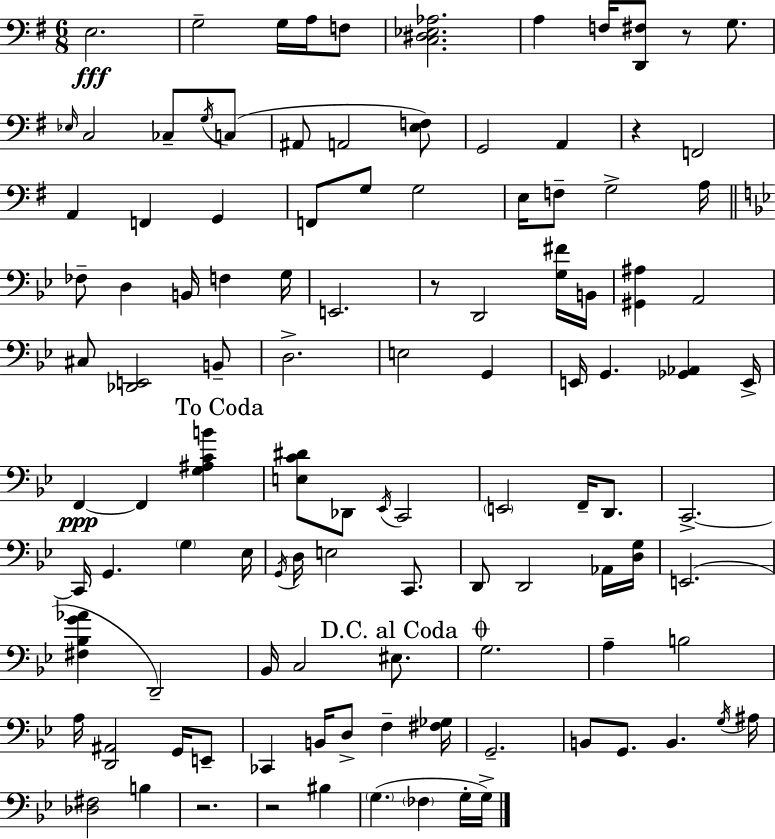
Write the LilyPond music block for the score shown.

{
  \clef bass
  \numericTimeSignature
  \time 6/8
  \key e \minor
  e2.\fff | g2-- g16 a16 f8 | <c dis ees aes>2. | a4 f16 <d, fis>8 r8 g8. | \break \grace { ees16 } c2 ces8-- \acciaccatura { g16 }( c8 | ais,8 a,2 <e f>8) | g,2 a,4 | r4 f,2 | \break a,4 f,4 g,4 | f,8 g8 g2 | e16 f8-- g2-> a16 | \bar "||" \break \key g \minor fes8-- d4 b,16 f4 g16 | e,2. | r8 d,2 <g fis'>16 b,16 | <gis, ais>4 a,2 | \break cis8 <des, e,>2 b,8-- | d2.-> | e2 g,4 | e,16 g,4. <ges, aes,>4 e,16-> | \break f,4~\ppp f,4 <g ais c' b'>4 | \once \override Score.RehearsalMark.break-visibility = #begin-of-line-invisible \once \override Score.RehearsalMark.self-alignment-X = #RIGHT \mark "To Coda" <e c' dis'>8 des,8 \acciaccatura { ees,16 } c,2 | \parenthesize e,2 f,16-- d,8. | c,2.->~ | \break c,16 g,4. \parenthesize g4 ees16 | \acciaccatura { g,16 } d16 e2 c,8. | d,8 d,2 aes,16 <d g>16 | e,2.( | \break <fis bes g' aes'>4 d,2--) | bes,16 c2 eis8. | \once \override Score.RehearsalMark.break-visibility = #begin-of-line-invisible \once \override Score.RehearsalMark.self-alignment-X = #RIGHT \mark "D.C. al Coda" <>^\markup { \musicglyph "scripts.coda" } g2. | a4-- b2 | \break a16 <d, ais,>2 g,16 e,8-- | ces,4 b,16 d8-> f4-- <fis ges>16 | g,2.-- | b,8 g,8. b,4. \acciaccatura { g16 } ais16 | \break <des fis>2 b4 | r2. | r2 bis4 | \parenthesize g4.( \parenthesize fes4 g16-. g16->) | \break \bar "|."
}